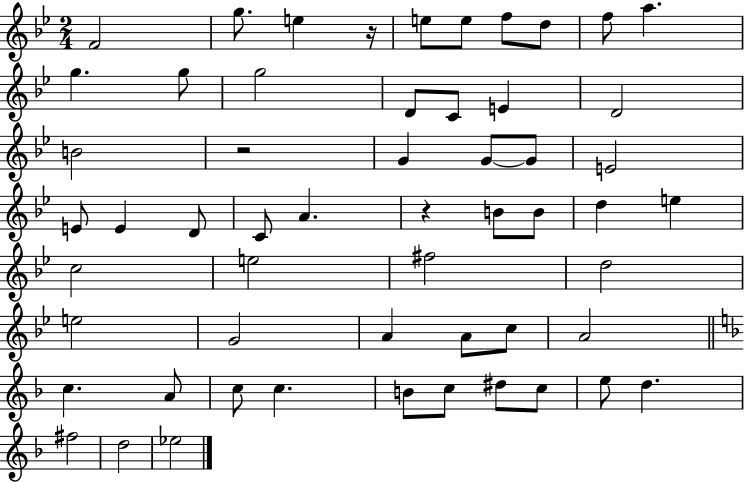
{
  \clef treble
  \numericTimeSignature
  \time 2/4
  \key bes \major
  f'2 | g''8. e''4 r16 | e''8 e''8 f''8 d''8 | f''8 a''4. | \break g''4. g''8 | g''2 | d'8 c'8 e'4 | d'2 | \break b'2 | r2 | g'4 g'8~ g'8 | e'2 | \break e'8 e'4 d'8 | c'8 a'4. | r4 b'8 b'8 | d''4 e''4 | \break c''2 | e''2 | fis''2 | d''2 | \break e''2 | g'2 | a'4 a'8 c''8 | a'2 | \break \bar "||" \break \key f \major c''4. a'8 | c''8 c''4. | b'8 c''8 dis''8 c''8 | e''8 d''4. | \break fis''2 | d''2 | ees''2 | \bar "|."
}